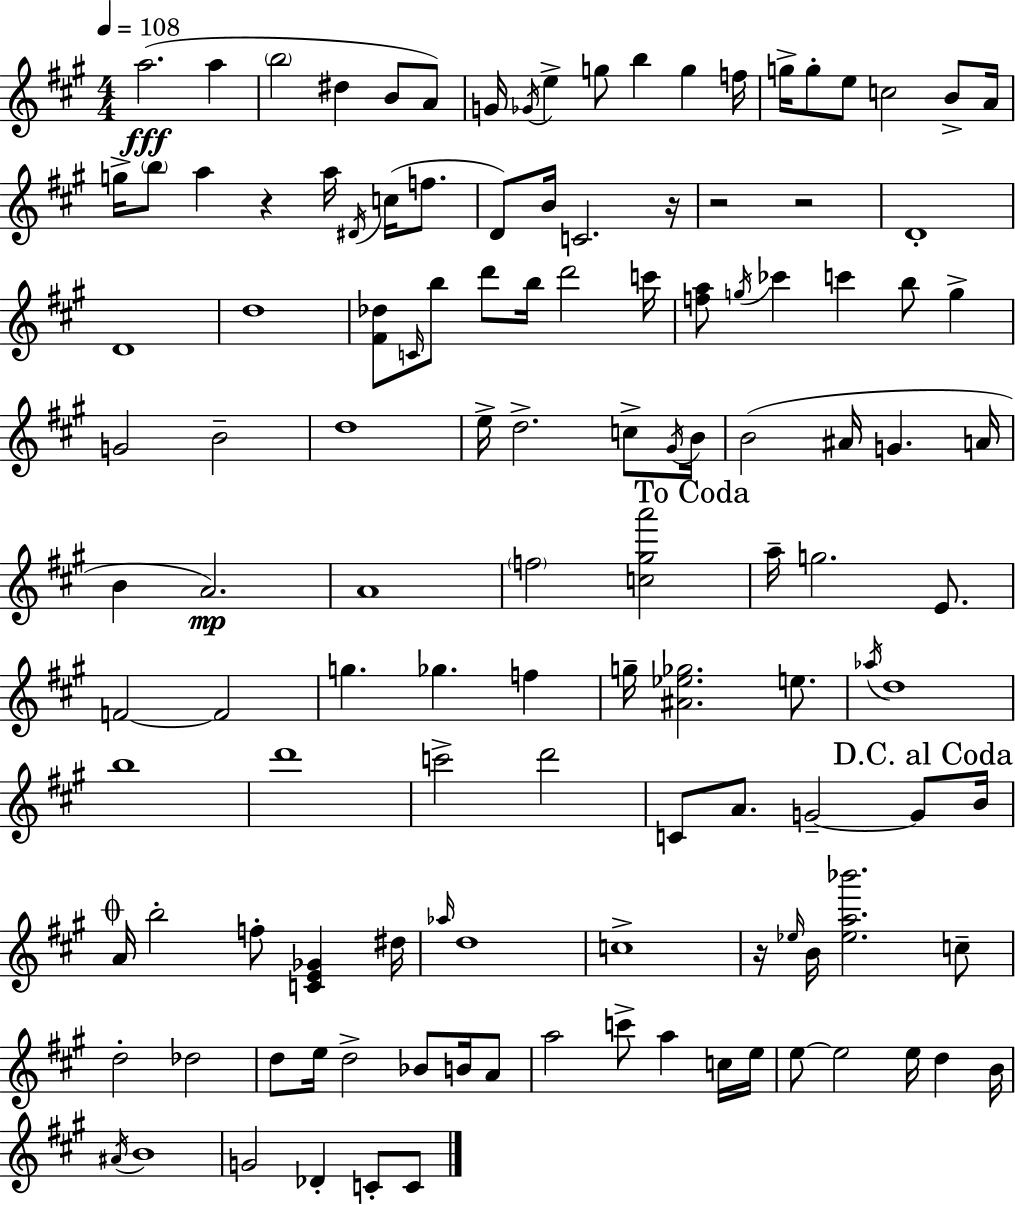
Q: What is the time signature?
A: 4/4